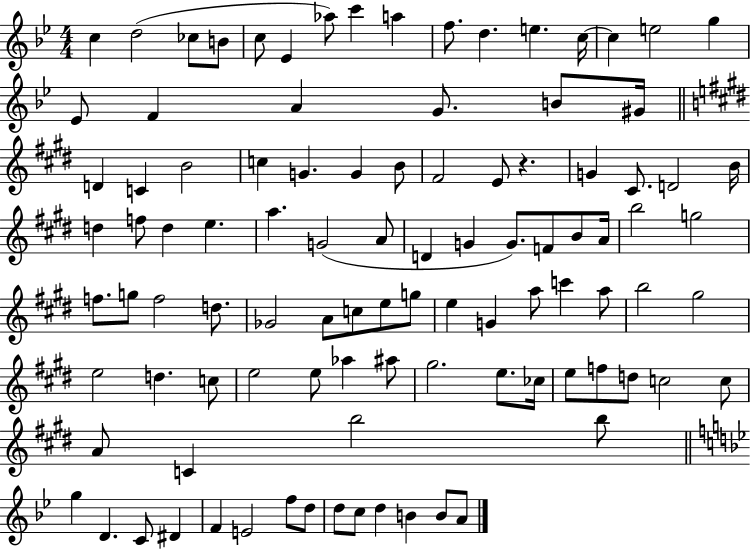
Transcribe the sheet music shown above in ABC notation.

X:1
T:
M:4/4
L:1/8
K:Bb
c2 (d4 _c =B | c E2 _a) c'2 =a2 | f3/2 d3 =e3 c/2- | c2 =e4 g2 |
E F2 A2 G3/2 =B ^G/2 ||
K:E
=D2 =C2 B4 | =c2 =G3 =G2 B | F4 E z3 | =G2 C3/2 =D4 B/2 |
=d2 =f =d2 e3 | a3 (=G4 A | =D2 =G2 =G3/2) =F B A/2 | b4 =g4 |
=f3/2 =g =f4 =d3/2 | _G4 A =c e =g | e2 =G2 a =c'2 a | b4 g4 |
e4 =d3 =c | e4 e _a2 ^a | g6 e3/2 _c/2 | e =f =d =c4 =c |
A =C2 b4 b ||
K:Bb
g2 D3 C ^D2 | F2 =E4 f d | d c d2 =B2 =B A |]